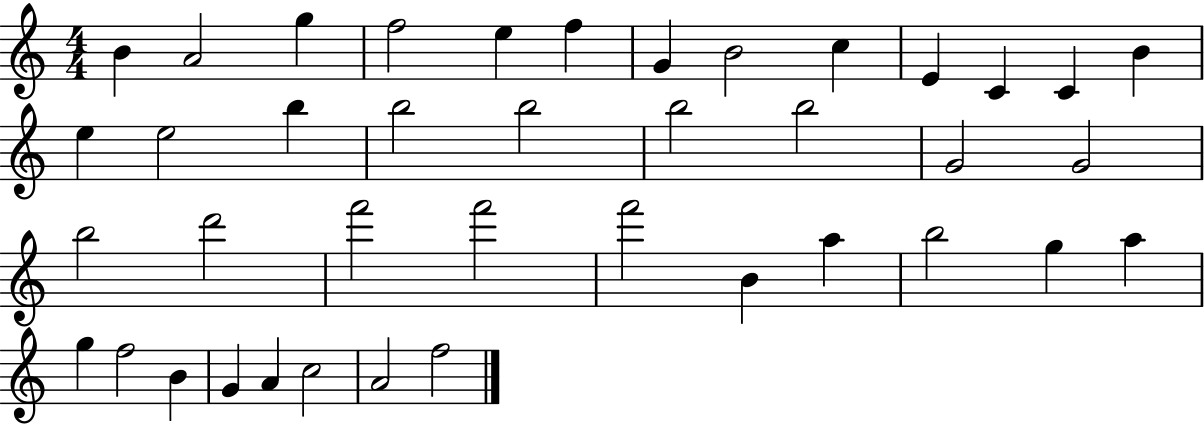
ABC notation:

X:1
T:
M:4/4
L:1/8
K:C
B2 A4 g2 | f4 e2 f2 | G2 B4 c2 | E2 C2 C2 B2 |
e2 e4 b2 | b4 b4 | b4 b4 | G4 G4 |
b4 d'4 | f'4 f'4 | f'4 B2 a2 | b4 g2 a2 |
g2 f4 B2 | G2 A2 c4 | A4 f4 |]